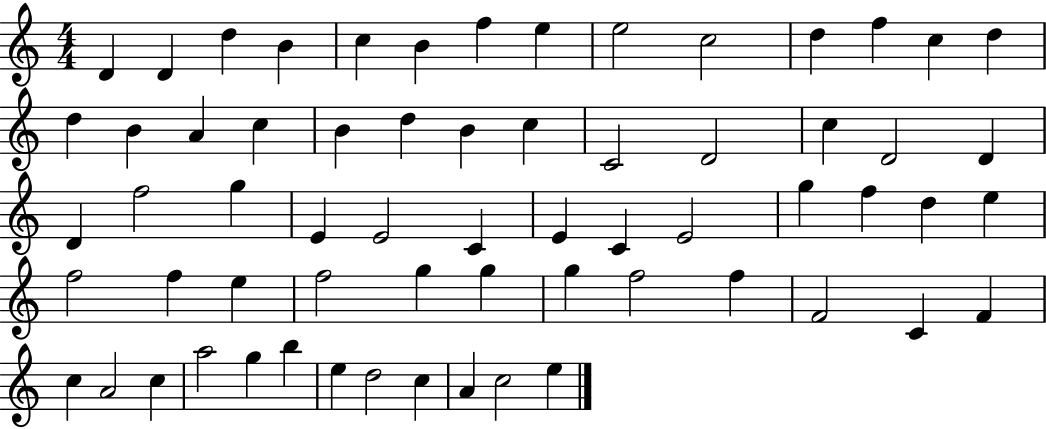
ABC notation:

X:1
T:
M:4/4
L:1/8
K:C
D2 D2 d2 B2 | c2 B2 f2 e2 | e4 c4 | d2 f2 c2 d2 |
d2 B2 A2 c2 | B2 d2 B2 c2 | C4 D4 | c2 D4 D2 |
D2 f4 g2 | E2 E4 C2 | E2 C2 E4 | g2 f2 d2 e2 |
f4 f2 e2 | f4 g2 g2 | g2 f4 f2 | F4 C2 F2 |
c2 A4 c2 | a4 g2 b2 | e2 d4 c2 | A2 c4 e2 |]